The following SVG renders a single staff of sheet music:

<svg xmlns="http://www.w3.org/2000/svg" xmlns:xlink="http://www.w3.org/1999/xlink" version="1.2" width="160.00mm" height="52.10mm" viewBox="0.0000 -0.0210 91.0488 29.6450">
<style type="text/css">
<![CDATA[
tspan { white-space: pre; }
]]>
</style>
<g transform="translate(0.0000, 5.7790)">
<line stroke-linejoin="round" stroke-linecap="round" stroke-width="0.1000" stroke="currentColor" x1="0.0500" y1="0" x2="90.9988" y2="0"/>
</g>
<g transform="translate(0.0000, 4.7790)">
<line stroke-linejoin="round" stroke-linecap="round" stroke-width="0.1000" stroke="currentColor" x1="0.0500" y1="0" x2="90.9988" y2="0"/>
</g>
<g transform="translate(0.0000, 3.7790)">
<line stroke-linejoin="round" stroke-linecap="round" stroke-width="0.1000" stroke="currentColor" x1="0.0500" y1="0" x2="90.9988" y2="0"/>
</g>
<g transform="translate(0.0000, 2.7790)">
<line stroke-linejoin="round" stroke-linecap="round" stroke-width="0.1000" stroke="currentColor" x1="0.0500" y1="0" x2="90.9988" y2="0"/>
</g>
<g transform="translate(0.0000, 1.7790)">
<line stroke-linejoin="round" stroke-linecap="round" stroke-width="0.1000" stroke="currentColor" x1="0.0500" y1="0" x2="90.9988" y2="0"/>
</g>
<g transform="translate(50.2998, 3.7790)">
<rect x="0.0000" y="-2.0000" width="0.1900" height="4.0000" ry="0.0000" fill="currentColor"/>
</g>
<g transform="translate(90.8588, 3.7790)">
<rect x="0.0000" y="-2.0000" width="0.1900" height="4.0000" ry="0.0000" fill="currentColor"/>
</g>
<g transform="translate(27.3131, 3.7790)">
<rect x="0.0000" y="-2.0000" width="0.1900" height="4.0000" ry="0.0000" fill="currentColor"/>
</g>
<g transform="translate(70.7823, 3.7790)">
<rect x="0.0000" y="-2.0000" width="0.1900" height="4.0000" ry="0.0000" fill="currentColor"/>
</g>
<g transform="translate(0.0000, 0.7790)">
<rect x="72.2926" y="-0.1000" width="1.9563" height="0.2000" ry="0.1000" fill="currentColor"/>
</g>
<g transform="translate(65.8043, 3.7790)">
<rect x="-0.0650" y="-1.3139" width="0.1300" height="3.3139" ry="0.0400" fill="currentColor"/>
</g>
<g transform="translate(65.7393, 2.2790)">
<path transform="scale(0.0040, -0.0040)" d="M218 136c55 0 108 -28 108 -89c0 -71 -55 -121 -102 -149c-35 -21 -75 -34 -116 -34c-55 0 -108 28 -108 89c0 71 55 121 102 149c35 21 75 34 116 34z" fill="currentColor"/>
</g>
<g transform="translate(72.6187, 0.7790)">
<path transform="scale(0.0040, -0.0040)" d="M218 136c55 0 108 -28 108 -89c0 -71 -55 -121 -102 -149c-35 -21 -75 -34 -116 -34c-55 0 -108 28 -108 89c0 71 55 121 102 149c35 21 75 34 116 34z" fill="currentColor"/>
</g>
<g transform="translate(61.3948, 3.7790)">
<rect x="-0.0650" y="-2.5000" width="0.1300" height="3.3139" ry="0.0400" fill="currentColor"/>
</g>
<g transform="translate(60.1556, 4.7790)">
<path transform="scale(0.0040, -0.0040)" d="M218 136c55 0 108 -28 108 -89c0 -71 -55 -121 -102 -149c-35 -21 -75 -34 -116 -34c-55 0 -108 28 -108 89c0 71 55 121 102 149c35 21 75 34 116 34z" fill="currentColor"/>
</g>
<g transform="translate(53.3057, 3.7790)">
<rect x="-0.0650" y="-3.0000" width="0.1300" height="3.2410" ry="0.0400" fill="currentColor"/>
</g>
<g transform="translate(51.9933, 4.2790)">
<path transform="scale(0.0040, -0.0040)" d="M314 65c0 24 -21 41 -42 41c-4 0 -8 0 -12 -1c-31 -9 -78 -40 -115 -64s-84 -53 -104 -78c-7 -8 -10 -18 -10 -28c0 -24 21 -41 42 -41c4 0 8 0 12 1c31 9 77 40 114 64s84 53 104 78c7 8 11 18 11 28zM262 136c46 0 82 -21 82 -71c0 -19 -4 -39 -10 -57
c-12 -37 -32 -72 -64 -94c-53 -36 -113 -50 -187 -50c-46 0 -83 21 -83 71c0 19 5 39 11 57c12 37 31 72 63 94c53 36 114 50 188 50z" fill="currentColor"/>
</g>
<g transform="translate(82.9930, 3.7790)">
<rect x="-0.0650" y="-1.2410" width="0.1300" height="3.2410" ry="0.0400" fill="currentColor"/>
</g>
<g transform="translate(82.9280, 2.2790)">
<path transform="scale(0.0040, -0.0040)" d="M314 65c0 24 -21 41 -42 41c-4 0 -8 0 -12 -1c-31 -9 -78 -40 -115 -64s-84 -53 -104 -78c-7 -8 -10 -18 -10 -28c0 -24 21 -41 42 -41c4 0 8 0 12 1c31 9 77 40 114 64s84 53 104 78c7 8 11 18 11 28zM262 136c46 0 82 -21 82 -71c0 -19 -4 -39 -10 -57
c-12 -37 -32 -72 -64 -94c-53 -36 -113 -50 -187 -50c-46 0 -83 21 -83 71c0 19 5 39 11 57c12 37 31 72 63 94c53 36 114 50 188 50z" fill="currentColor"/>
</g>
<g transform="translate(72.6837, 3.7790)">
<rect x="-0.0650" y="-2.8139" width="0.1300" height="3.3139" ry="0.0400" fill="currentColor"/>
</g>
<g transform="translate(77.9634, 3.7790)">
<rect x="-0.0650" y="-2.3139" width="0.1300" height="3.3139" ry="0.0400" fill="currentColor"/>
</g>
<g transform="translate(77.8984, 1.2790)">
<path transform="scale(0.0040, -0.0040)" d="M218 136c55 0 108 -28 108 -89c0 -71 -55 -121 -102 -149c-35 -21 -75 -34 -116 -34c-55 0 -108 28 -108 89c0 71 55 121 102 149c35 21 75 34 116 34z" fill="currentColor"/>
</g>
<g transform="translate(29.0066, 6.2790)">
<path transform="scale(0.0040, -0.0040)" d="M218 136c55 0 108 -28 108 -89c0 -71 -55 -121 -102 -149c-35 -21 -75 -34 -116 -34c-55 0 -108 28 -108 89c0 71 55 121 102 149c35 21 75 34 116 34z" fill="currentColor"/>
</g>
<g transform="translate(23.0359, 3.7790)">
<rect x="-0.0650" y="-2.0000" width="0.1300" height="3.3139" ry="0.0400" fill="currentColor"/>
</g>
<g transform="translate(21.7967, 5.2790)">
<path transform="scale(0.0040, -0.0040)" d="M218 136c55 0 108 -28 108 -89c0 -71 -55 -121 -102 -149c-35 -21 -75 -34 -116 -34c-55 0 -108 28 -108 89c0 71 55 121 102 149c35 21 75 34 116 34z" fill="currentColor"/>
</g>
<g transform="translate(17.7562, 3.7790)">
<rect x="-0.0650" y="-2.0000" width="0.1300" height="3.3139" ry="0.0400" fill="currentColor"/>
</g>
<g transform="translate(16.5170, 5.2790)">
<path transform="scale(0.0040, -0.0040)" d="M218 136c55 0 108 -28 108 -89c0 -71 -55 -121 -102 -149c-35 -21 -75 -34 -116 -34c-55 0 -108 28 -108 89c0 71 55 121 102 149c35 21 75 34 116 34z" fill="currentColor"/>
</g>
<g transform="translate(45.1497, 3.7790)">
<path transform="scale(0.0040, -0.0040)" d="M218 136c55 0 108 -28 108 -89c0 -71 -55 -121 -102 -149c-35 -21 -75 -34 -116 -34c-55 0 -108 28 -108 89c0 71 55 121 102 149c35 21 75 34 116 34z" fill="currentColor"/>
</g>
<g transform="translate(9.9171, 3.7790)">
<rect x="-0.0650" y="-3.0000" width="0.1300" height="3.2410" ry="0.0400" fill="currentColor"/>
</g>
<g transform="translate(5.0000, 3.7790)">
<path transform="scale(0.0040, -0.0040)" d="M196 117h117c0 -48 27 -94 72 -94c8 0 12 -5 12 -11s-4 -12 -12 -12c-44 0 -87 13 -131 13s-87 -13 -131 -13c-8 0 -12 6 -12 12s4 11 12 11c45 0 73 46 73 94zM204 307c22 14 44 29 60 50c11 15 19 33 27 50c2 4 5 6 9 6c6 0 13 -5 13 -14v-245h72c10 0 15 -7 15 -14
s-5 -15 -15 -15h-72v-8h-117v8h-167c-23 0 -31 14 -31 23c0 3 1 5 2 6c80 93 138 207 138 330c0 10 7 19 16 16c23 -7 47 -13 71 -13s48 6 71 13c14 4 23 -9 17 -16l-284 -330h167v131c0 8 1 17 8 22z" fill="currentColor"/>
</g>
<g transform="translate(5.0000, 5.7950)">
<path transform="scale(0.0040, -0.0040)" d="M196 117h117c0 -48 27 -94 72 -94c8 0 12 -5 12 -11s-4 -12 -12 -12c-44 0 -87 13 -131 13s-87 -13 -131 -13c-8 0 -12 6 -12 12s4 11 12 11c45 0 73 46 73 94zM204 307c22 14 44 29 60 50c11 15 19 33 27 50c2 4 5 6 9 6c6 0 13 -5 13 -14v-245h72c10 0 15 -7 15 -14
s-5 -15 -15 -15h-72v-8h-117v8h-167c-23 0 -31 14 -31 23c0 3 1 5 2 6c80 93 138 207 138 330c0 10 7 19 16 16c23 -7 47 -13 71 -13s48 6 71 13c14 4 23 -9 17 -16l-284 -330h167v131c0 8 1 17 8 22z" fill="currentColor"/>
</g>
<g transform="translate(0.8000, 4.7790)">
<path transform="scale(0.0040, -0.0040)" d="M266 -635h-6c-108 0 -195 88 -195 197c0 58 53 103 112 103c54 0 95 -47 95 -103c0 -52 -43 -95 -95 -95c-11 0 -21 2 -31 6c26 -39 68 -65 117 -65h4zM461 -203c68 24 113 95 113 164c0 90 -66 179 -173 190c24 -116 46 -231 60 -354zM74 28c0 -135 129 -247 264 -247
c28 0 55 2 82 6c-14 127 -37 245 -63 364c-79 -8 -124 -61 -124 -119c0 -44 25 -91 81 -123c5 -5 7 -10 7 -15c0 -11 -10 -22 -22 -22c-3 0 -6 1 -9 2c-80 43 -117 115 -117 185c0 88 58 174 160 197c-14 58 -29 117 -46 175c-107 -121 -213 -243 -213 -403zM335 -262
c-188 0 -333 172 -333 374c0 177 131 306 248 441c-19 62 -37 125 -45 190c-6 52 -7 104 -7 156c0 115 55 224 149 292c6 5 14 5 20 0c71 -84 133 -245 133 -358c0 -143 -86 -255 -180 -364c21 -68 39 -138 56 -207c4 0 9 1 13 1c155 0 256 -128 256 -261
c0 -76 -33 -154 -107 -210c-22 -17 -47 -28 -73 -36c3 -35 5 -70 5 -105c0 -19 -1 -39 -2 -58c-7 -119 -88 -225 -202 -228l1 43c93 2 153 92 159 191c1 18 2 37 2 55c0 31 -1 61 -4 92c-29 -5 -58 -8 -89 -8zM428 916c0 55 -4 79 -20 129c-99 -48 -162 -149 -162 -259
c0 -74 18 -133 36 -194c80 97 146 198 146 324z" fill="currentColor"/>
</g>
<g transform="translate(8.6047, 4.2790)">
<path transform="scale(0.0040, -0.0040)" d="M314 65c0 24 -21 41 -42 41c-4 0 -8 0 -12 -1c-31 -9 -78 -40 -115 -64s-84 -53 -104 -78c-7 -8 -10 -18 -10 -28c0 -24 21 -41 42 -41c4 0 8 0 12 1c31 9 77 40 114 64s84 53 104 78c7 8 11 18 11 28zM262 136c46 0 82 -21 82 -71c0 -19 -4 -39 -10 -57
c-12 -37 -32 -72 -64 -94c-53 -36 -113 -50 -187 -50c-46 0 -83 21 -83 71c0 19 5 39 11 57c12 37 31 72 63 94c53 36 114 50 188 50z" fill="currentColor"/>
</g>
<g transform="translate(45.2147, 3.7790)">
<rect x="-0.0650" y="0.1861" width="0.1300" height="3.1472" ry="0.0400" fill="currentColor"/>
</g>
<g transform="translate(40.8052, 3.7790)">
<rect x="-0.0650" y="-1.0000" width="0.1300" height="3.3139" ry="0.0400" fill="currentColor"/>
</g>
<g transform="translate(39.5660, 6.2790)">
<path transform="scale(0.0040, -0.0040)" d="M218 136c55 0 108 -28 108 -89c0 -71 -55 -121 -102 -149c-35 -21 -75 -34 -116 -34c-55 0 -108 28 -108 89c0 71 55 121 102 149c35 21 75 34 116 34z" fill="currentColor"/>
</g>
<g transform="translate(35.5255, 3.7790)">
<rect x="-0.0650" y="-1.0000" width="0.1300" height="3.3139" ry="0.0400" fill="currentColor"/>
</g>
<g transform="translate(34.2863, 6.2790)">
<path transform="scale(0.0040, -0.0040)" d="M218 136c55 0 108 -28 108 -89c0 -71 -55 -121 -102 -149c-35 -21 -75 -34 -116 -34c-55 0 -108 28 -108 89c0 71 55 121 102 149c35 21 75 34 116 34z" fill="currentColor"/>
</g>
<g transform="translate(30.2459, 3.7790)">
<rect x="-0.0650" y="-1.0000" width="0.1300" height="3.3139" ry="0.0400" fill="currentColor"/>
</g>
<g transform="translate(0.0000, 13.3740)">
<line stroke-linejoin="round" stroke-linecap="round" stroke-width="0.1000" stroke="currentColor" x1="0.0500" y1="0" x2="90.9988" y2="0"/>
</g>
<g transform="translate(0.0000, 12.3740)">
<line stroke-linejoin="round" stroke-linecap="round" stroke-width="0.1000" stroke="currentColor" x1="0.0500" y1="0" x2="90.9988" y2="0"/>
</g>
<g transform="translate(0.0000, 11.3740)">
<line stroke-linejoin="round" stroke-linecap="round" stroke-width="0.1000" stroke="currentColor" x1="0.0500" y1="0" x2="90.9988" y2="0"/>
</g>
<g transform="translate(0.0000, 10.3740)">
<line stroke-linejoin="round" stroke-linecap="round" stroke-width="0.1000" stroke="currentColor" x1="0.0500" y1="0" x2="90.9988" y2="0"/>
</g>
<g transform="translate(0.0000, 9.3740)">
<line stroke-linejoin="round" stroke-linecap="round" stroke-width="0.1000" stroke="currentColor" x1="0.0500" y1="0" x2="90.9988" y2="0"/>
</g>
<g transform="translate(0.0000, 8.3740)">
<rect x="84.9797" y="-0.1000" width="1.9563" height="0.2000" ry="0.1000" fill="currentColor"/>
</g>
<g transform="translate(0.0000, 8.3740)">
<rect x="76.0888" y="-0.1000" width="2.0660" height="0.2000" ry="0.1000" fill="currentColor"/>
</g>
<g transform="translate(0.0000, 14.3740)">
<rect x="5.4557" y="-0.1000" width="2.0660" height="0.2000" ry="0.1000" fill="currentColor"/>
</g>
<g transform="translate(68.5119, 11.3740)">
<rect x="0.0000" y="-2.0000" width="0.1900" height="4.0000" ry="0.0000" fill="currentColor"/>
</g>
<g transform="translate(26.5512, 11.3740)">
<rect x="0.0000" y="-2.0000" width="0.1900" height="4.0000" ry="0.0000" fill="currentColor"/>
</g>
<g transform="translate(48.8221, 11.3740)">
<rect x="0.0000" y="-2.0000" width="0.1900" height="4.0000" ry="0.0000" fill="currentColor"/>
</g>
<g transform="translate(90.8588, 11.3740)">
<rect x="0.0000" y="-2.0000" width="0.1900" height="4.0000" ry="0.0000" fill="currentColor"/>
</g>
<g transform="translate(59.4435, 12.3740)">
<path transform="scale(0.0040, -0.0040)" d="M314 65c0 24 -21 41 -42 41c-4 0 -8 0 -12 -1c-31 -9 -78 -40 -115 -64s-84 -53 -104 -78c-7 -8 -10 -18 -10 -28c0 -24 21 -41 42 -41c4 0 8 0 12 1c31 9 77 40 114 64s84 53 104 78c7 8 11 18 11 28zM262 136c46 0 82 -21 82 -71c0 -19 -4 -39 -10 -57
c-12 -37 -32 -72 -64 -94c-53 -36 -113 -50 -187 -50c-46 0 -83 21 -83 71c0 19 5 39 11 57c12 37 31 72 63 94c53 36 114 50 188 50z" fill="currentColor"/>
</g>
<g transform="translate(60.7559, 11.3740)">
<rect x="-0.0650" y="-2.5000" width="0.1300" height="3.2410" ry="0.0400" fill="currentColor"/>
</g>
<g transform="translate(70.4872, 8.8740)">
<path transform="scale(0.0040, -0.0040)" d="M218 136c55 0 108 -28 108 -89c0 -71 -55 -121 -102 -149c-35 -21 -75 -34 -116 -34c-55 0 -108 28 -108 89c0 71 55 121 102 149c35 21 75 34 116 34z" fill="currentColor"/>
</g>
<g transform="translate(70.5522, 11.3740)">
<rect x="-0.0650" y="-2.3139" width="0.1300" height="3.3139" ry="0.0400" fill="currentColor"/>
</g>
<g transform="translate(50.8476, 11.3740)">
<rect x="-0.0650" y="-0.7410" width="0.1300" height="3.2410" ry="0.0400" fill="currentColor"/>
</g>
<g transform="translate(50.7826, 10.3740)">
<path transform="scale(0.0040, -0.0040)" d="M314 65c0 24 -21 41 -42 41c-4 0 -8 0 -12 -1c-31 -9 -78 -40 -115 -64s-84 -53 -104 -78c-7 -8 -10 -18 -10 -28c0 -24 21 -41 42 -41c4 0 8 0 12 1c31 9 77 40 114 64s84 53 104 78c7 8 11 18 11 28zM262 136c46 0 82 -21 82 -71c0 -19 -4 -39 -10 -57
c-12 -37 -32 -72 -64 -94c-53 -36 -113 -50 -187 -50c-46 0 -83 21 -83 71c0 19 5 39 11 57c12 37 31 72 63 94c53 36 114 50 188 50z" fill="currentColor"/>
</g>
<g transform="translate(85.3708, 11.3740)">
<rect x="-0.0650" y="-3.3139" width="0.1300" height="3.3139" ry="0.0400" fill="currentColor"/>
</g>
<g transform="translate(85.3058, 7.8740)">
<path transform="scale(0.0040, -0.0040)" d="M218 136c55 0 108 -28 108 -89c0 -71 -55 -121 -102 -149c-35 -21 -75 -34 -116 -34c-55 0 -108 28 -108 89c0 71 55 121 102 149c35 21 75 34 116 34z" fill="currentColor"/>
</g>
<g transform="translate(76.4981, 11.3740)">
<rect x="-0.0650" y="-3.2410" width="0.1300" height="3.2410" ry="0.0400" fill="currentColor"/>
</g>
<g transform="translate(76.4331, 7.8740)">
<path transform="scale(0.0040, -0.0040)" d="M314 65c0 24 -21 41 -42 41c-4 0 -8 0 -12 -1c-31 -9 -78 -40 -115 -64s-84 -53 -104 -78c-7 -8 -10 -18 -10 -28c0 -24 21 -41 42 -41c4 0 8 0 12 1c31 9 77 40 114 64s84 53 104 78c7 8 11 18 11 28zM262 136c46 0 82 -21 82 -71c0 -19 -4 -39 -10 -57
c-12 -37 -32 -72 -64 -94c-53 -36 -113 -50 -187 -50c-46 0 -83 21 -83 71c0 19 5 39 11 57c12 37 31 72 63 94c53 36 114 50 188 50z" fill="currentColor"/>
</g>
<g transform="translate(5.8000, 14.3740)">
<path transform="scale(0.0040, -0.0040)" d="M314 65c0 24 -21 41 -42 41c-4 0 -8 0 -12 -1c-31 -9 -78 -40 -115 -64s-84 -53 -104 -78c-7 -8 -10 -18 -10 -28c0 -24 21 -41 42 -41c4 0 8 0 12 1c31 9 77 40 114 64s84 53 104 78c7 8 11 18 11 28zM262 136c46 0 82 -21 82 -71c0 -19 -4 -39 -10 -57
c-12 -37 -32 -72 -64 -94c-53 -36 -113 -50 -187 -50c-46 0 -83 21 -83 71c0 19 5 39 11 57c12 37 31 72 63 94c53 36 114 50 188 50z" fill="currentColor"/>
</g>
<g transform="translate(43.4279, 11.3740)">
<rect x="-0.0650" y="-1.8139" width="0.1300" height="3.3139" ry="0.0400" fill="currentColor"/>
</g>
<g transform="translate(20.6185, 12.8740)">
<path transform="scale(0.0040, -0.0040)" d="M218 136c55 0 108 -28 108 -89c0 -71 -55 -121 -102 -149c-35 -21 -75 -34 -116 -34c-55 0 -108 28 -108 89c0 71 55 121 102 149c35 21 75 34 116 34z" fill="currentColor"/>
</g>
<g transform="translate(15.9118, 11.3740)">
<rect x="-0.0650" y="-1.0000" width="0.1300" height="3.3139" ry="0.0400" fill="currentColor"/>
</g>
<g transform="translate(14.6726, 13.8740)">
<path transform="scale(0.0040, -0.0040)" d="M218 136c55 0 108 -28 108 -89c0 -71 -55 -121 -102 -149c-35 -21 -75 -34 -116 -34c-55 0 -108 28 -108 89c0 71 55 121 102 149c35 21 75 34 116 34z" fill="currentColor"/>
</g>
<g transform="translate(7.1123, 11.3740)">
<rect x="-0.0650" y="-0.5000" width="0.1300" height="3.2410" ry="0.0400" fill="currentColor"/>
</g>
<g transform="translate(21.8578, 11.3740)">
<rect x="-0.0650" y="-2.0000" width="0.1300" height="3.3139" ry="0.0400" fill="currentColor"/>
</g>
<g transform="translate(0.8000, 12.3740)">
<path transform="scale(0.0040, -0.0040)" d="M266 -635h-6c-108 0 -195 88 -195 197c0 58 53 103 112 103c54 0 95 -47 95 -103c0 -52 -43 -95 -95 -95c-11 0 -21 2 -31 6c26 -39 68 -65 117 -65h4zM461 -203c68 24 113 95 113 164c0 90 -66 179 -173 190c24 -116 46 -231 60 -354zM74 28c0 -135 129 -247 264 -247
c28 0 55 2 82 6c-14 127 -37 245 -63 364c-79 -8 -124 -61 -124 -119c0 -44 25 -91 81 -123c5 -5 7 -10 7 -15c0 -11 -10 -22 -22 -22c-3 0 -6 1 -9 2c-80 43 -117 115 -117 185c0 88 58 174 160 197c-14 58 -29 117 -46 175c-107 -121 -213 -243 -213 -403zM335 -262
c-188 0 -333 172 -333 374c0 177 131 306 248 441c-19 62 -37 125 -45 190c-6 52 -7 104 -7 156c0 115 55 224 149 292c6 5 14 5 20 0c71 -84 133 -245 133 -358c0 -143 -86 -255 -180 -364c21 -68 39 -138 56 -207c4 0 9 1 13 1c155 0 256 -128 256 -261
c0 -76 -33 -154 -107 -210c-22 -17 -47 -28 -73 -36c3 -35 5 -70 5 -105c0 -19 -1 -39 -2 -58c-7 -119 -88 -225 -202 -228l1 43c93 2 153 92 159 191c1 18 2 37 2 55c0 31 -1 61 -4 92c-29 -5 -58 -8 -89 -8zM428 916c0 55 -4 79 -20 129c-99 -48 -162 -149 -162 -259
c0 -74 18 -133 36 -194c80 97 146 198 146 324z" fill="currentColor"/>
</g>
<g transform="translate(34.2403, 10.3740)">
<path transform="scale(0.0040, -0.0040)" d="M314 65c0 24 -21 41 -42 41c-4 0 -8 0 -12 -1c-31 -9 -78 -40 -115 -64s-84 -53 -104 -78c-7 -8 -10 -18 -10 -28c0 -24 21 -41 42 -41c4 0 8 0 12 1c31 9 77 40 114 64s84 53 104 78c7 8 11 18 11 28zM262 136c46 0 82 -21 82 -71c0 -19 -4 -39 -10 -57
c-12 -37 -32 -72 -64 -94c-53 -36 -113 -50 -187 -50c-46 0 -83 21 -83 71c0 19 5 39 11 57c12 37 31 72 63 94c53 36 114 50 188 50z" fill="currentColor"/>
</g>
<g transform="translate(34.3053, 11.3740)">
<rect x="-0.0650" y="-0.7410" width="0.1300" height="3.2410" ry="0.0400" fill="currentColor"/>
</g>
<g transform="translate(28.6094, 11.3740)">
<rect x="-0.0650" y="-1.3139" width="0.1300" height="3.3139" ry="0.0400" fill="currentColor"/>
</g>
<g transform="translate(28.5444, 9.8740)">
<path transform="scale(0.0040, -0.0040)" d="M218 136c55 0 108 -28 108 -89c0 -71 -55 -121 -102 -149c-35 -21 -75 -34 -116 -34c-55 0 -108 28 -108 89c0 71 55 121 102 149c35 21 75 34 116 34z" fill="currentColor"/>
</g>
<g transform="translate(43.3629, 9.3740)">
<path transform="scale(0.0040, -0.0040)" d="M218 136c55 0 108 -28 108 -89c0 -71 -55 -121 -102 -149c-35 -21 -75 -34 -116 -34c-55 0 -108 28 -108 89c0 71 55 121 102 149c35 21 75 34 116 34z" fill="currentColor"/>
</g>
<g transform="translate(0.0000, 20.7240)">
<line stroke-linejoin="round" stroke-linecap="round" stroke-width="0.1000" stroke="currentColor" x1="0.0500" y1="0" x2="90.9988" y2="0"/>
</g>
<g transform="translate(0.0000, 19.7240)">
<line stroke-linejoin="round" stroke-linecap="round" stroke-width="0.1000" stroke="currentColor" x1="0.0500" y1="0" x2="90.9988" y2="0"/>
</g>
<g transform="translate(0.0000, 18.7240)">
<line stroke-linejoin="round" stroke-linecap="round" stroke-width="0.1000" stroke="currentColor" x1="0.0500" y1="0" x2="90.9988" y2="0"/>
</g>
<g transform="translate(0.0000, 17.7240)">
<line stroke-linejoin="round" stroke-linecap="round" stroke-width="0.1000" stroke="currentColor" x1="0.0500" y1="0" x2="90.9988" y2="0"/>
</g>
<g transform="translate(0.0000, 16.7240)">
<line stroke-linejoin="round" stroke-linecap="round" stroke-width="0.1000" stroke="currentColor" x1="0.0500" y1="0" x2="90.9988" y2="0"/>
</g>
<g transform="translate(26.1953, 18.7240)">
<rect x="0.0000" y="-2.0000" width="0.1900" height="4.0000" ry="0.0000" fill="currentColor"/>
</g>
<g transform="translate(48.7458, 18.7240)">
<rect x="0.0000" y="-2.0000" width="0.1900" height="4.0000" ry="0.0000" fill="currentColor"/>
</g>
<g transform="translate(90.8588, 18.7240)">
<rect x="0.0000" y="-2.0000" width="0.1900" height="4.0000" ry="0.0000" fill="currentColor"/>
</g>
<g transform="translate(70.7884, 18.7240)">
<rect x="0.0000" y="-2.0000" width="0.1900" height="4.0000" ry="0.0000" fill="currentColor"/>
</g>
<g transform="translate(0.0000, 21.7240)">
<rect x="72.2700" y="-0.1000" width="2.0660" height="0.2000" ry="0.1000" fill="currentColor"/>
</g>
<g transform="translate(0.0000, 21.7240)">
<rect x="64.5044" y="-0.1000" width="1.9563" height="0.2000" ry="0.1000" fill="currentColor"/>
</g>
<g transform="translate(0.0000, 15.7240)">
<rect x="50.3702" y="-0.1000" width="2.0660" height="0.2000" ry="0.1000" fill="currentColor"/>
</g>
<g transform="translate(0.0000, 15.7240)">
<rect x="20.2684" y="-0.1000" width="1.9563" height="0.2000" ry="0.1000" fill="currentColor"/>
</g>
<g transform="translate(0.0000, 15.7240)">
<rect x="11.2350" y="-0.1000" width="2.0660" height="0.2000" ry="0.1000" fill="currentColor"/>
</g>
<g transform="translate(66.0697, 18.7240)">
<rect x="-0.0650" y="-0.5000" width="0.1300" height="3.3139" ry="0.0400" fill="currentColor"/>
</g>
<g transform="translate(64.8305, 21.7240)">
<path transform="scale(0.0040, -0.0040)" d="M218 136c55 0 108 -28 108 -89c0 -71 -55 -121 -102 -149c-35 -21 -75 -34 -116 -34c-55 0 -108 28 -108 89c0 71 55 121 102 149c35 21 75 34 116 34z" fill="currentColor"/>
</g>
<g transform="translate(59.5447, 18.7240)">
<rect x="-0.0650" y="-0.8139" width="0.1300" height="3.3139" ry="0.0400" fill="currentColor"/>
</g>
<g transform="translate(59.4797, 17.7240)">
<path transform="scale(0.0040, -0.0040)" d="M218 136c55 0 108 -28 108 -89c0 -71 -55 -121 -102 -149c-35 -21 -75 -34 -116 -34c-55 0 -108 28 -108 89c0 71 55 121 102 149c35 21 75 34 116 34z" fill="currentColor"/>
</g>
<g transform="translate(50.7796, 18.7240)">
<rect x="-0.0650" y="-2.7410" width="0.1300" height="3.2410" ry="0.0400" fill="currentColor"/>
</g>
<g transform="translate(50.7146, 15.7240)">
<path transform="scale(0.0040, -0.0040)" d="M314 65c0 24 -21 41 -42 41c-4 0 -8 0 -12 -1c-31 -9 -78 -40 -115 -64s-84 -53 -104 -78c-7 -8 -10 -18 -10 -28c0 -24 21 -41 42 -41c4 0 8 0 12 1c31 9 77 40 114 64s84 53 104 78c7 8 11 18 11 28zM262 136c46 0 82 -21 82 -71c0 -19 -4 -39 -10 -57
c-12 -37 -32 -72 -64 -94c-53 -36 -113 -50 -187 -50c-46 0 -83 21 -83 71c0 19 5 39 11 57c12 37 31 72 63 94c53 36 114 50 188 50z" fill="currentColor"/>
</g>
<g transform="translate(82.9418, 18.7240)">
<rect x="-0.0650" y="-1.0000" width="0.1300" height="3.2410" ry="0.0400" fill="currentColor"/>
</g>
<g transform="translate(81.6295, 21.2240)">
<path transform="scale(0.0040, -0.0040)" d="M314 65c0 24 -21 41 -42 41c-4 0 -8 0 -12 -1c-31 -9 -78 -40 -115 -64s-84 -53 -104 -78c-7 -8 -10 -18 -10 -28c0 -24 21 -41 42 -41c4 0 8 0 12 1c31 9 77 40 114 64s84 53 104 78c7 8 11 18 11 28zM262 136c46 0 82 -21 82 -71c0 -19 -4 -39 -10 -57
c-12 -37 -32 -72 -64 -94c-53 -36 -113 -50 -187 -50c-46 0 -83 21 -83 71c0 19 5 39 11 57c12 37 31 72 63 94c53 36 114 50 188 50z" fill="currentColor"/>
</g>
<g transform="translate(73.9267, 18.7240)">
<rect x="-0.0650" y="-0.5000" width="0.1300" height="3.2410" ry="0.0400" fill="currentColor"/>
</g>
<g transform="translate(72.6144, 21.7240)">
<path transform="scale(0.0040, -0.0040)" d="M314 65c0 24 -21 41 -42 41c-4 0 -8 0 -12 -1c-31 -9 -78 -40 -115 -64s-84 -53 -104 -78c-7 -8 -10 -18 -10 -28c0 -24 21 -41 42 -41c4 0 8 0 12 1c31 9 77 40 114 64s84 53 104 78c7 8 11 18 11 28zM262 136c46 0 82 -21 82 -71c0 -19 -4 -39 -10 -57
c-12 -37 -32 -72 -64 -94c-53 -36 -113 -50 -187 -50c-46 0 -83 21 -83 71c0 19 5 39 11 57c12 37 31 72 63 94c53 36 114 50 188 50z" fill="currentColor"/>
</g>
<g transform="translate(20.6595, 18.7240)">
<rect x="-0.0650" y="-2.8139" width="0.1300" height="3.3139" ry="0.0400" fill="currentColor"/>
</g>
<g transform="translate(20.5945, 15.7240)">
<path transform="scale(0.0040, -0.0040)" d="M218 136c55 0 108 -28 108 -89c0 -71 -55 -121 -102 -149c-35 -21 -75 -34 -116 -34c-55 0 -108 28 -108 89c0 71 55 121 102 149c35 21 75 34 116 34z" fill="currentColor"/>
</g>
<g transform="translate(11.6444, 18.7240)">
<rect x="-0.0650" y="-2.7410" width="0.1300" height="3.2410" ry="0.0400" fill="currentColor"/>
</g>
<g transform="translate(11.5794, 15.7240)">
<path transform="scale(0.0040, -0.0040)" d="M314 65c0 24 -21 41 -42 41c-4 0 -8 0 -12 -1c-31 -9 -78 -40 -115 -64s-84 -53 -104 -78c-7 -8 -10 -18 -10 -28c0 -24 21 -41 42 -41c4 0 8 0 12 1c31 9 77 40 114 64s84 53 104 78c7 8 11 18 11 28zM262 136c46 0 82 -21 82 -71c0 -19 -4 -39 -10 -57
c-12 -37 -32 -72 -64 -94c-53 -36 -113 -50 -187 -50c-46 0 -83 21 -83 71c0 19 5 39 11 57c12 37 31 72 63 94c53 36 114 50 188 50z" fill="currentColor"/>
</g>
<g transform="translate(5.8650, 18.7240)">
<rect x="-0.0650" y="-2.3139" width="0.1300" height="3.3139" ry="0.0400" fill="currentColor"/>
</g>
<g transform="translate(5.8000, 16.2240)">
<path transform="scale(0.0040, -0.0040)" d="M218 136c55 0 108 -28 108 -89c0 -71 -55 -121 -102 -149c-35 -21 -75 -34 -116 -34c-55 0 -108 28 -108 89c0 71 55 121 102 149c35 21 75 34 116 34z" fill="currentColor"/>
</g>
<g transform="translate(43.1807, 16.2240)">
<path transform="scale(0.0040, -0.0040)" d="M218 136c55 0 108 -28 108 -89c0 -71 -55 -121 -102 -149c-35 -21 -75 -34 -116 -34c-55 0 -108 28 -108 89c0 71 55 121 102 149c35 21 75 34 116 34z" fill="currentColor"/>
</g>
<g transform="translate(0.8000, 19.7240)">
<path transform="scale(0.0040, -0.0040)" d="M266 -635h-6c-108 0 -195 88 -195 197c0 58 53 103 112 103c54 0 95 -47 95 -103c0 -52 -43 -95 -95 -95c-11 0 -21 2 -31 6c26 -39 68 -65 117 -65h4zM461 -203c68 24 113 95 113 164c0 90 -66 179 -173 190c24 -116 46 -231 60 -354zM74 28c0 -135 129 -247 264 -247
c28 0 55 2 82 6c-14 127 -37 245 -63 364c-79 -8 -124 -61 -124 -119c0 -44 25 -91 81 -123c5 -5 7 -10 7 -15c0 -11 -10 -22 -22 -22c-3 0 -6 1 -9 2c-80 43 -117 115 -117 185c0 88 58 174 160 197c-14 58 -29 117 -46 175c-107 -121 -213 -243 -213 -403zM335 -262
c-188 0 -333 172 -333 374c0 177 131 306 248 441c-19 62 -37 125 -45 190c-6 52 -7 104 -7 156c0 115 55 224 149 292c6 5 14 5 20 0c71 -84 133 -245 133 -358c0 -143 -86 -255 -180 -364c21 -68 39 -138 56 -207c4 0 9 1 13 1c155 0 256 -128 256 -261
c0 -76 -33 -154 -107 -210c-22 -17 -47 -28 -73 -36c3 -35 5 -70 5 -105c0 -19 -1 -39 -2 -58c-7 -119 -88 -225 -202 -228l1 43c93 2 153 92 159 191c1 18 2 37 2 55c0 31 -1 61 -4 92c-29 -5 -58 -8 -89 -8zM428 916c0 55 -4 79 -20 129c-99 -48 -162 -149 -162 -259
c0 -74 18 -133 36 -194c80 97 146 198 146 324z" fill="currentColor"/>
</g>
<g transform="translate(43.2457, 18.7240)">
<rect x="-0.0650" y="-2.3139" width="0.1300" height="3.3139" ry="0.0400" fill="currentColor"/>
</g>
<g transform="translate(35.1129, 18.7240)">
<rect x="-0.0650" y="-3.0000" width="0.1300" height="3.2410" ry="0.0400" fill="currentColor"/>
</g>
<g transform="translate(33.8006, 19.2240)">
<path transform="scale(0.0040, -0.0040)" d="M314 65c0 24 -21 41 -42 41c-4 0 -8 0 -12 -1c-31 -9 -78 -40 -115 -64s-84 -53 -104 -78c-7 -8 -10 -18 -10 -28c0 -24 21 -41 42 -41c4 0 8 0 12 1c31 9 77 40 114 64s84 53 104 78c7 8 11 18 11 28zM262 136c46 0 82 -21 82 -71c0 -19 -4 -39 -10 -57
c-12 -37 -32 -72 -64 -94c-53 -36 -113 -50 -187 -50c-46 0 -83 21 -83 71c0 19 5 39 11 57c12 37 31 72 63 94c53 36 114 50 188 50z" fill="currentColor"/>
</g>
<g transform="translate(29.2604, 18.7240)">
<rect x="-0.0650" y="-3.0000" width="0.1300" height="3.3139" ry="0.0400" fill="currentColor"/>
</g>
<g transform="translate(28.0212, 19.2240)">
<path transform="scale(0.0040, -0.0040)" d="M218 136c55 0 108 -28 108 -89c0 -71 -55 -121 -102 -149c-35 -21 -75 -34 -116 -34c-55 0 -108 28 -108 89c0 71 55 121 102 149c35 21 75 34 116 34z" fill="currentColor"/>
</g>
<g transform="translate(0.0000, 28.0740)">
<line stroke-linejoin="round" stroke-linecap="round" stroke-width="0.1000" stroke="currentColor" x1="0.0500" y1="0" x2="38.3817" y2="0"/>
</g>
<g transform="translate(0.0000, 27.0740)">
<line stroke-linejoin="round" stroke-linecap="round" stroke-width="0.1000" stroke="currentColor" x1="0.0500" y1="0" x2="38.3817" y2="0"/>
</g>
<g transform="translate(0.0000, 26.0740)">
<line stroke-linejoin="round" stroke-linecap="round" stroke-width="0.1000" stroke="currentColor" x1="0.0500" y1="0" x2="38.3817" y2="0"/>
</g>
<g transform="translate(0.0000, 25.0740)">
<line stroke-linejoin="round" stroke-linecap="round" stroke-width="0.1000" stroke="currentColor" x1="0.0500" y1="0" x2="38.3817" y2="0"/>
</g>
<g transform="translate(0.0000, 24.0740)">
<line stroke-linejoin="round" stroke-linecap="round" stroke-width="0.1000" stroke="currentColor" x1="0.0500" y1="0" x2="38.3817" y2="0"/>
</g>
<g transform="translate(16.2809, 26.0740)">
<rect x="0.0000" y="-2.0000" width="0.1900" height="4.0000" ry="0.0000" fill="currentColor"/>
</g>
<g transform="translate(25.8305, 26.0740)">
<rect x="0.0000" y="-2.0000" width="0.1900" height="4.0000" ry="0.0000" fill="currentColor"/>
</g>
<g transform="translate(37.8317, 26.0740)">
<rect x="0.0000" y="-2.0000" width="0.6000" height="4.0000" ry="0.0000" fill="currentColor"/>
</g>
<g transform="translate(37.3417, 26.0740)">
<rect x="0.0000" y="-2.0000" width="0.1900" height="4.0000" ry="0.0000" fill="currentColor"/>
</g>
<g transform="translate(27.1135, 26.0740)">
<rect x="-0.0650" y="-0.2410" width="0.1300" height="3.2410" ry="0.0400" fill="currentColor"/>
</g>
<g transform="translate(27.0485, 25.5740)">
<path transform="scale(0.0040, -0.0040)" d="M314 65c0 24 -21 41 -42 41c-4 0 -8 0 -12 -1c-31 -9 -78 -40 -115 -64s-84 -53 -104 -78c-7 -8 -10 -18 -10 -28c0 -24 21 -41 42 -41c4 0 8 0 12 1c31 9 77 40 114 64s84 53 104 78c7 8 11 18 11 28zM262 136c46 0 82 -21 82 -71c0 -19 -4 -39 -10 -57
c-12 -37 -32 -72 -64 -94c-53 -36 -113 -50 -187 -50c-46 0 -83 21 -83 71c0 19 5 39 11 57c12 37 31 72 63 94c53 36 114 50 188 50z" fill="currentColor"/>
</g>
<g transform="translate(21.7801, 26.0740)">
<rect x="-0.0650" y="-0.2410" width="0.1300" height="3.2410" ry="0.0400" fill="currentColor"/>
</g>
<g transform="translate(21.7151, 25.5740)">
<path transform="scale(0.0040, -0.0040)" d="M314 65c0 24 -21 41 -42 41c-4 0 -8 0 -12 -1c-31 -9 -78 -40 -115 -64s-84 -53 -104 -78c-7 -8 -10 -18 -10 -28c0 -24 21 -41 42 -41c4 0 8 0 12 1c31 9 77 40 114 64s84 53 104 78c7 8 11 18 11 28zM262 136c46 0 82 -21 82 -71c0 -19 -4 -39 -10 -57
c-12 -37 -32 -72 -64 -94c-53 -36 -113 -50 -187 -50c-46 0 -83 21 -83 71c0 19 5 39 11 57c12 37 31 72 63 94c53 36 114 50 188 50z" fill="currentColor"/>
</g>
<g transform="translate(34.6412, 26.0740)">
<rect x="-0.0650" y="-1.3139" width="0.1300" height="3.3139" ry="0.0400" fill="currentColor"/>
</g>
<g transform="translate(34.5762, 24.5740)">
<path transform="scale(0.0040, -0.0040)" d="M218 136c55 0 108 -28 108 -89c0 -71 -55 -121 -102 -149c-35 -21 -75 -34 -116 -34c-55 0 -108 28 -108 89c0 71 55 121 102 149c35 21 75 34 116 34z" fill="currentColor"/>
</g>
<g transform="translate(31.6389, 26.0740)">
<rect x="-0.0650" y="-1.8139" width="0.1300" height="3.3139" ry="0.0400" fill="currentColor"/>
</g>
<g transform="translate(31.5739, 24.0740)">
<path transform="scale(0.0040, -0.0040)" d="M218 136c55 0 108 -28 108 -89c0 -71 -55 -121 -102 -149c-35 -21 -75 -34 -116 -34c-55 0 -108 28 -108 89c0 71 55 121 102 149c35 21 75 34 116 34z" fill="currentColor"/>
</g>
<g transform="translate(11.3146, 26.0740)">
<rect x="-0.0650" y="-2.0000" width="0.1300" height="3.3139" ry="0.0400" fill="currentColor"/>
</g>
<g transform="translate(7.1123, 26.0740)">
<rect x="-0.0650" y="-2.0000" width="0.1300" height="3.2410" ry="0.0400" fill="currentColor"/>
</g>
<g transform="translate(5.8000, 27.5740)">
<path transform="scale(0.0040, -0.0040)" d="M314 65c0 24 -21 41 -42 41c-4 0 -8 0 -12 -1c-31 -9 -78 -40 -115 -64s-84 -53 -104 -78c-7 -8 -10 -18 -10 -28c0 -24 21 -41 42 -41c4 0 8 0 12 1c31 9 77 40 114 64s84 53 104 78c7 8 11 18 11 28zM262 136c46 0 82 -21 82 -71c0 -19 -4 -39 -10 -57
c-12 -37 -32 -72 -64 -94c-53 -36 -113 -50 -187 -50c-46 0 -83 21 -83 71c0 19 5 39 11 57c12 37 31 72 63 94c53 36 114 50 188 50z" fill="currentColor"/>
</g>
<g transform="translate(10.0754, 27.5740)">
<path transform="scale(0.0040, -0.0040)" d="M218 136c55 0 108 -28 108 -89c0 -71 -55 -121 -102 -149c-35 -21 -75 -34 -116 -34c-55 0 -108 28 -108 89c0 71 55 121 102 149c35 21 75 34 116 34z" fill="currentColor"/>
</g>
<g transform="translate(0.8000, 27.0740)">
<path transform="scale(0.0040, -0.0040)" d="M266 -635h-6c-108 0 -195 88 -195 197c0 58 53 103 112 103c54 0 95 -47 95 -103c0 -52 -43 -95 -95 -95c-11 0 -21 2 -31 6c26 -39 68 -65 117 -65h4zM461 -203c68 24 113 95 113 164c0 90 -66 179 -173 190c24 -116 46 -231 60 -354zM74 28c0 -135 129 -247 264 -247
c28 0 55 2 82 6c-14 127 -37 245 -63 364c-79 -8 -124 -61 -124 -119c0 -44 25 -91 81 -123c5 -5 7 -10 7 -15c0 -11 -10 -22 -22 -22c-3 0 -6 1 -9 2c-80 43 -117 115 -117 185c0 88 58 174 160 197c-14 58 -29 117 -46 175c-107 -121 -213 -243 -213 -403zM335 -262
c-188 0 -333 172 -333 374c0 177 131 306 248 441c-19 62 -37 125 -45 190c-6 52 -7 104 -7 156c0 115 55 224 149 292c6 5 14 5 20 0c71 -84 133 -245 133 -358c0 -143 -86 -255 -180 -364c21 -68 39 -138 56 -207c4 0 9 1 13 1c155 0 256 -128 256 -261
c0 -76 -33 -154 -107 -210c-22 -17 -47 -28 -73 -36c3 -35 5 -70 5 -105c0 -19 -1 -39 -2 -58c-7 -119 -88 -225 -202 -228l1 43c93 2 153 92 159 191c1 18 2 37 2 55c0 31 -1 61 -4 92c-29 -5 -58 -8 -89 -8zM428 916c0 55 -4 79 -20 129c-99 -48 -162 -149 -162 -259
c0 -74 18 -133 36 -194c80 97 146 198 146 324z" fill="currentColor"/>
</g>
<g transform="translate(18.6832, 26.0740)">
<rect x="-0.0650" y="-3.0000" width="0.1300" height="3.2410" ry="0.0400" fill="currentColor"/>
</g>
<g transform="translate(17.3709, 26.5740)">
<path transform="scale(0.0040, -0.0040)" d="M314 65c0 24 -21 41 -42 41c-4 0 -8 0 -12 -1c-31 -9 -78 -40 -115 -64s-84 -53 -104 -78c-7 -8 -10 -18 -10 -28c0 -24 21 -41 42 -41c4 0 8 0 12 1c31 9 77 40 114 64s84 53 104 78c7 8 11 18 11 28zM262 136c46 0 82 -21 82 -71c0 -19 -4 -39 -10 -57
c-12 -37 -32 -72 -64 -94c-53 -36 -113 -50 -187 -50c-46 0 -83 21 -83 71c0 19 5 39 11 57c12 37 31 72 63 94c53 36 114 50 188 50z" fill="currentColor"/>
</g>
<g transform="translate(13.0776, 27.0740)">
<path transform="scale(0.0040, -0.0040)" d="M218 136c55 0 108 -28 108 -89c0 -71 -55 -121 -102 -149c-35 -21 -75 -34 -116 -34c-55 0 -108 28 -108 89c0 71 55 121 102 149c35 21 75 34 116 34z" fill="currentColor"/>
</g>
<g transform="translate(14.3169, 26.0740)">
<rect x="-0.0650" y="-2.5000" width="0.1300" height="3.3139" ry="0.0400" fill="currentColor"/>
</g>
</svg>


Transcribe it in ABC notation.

X:1
T:
M:4/4
L:1/8
K:C
A4 F2 F2 | D2 D2 D2 B2 | A4 G2 e2 | a2 g2 e4 |
C4 D2 F2 | e2 d4 f2 | d4 G4 | g2 b4 b2 |
g2 a4 a2 | A2 A4 g2 | a4 d2 C2 | C4 D4 |
F4 F2 G2 | A4 c4 | c4 f2 e2 |]